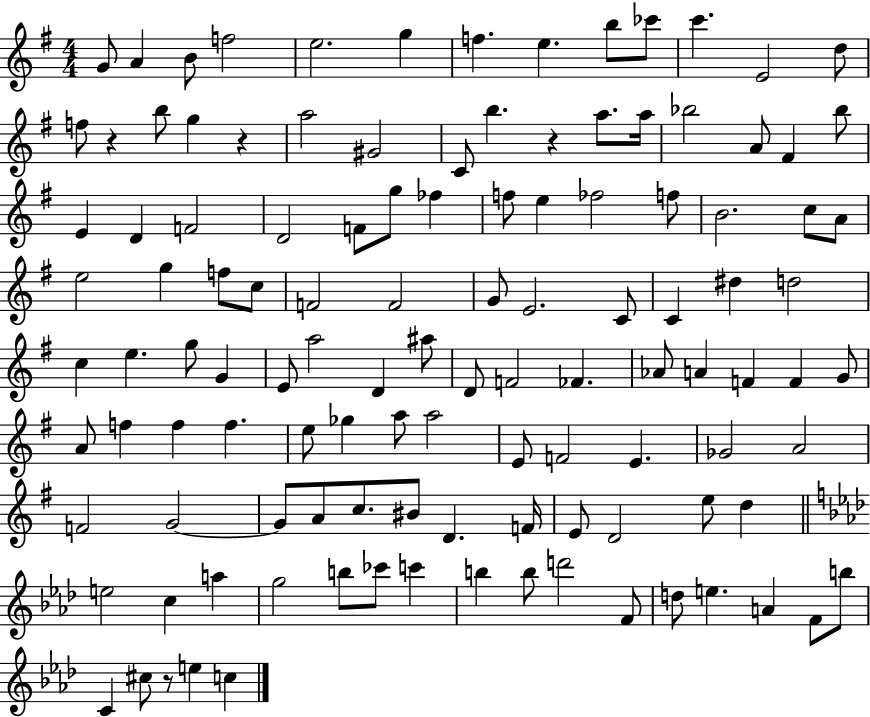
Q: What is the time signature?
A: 4/4